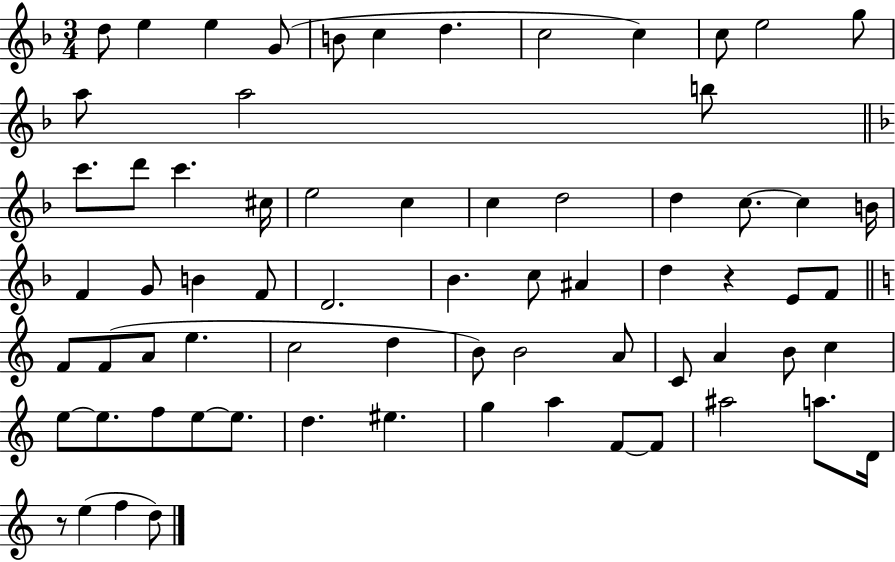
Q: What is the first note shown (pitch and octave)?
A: D5